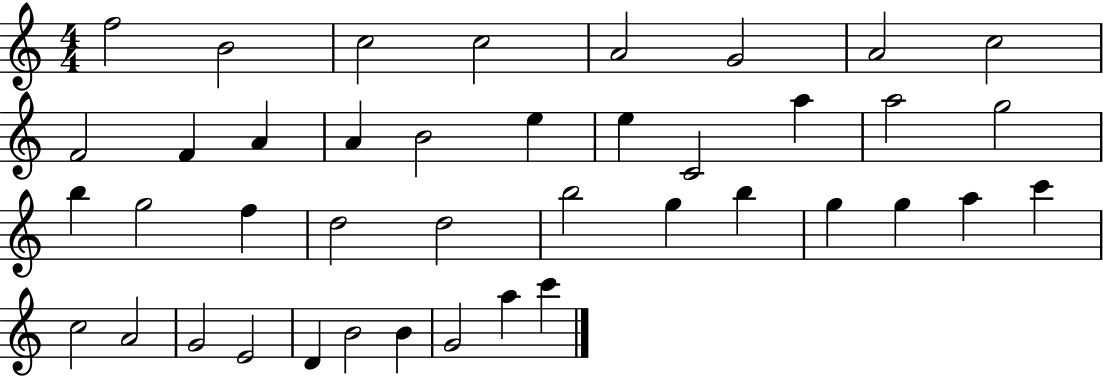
F5/h B4/h C5/h C5/h A4/h G4/h A4/h C5/h F4/h F4/q A4/q A4/q B4/h E5/q E5/q C4/h A5/q A5/h G5/h B5/q G5/h F5/q D5/h D5/h B5/h G5/q B5/q G5/q G5/q A5/q C6/q C5/h A4/h G4/h E4/h D4/q B4/h B4/q G4/h A5/q C6/q